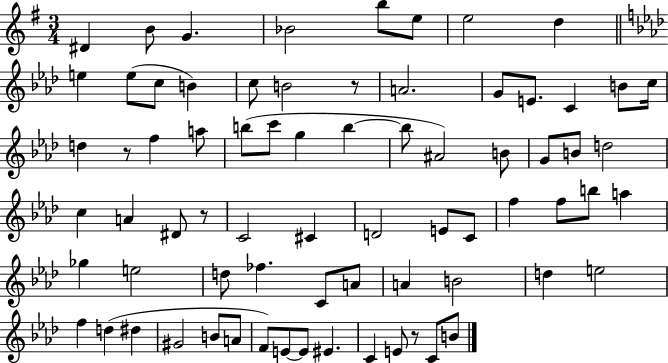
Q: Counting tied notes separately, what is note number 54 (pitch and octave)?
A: D5